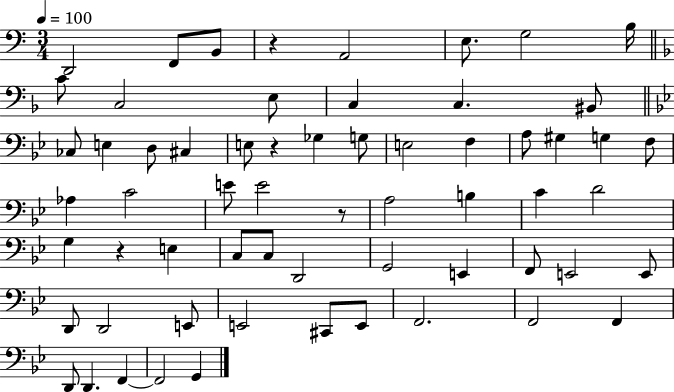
D2/h F2/e B2/e R/q A2/h E3/e. G3/h B3/s C4/e C3/h E3/e C3/q C3/q. B#2/e Cb3/e E3/q D3/e C#3/q E3/e R/q Gb3/q G3/e E3/h F3/q A3/e G#3/q G3/q F3/e Ab3/q C4/h E4/e E4/h R/e A3/h B3/q C4/q D4/h G3/q R/q E3/q C3/e C3/e D2/h G2/h E2/q F2/e E2/h E2/e D2/e D2/h E2/e E2/h C#2/e E2/e F2/h. F2/h F2/q D2/e D2/q. F2/q F2/h G2/q